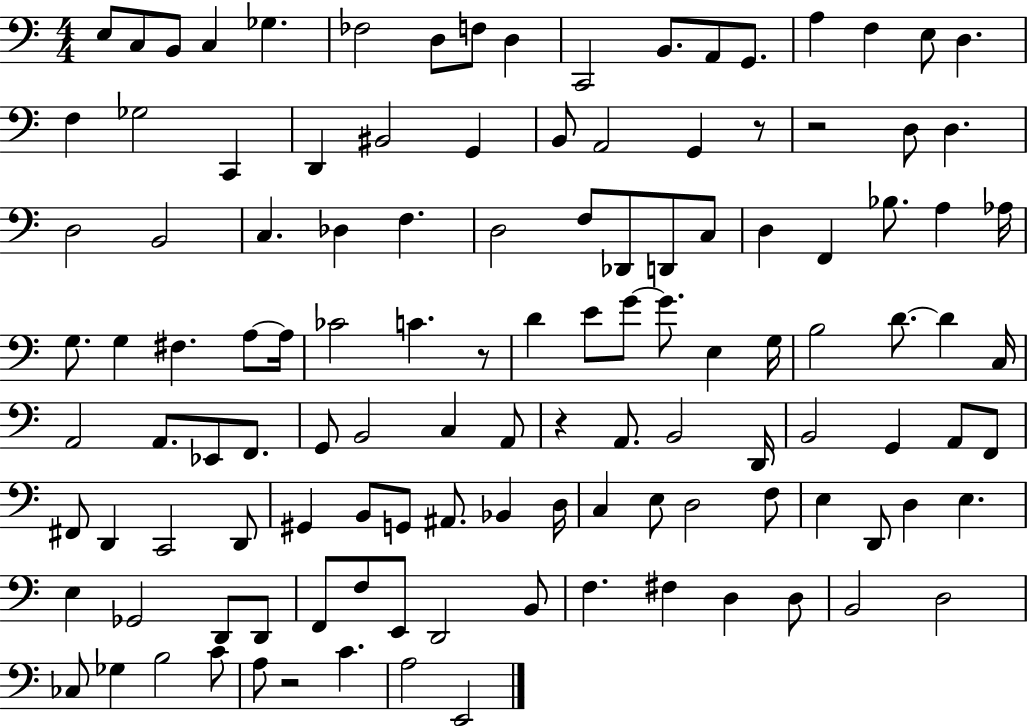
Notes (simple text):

E3/e C3/e B2/e C3/q Gb3/q. Fb3/h D3/e F3/e D3/q C2/h B2/e. A2/e G2/e. A3/q F3/q E3/e D3/q. F3/q Gb3/h C2/q D2/q B#2/h G2/q B2/e A2/h G2/q R/e R/h D3/e D3/q. D3/h B2/h C3/q. Db3/q F3/q. D3/h F3/e Db2/e D2/e C3/e D3/q F2/q Bb3/e. A3/q Ab3/s G3/e. G3/q F#3/q. A3/e A3/s Cb4/h C4/q. R/e D4/q E4/e G4/e G4/e. E3/q G3/s B3/h D4/e. D4/q C3/s A2/h A2/e. Eb2/e F2/e. G2/e B2/h C3/q A2/e R/q A2/e. B2/h D2/s B2/h G2/q A2/e F2/e F#2/e D2/q C2/h D2/e G#2/q B2/e G2/e A#2/e. Bb2/q D3/s C3/q E3/e D3/h F3/e E3/q D2/e D3/q E3/q. E3/q Gb2/h D2/e D2/e F2/e F3/e E2/e D2/h B2/e F3/q. F#3/q D3/q D3/e B2/h D3/h Cb3/e Gb3/q B3/h C4/e A3/e R/h C4/q. A3/h E2/h